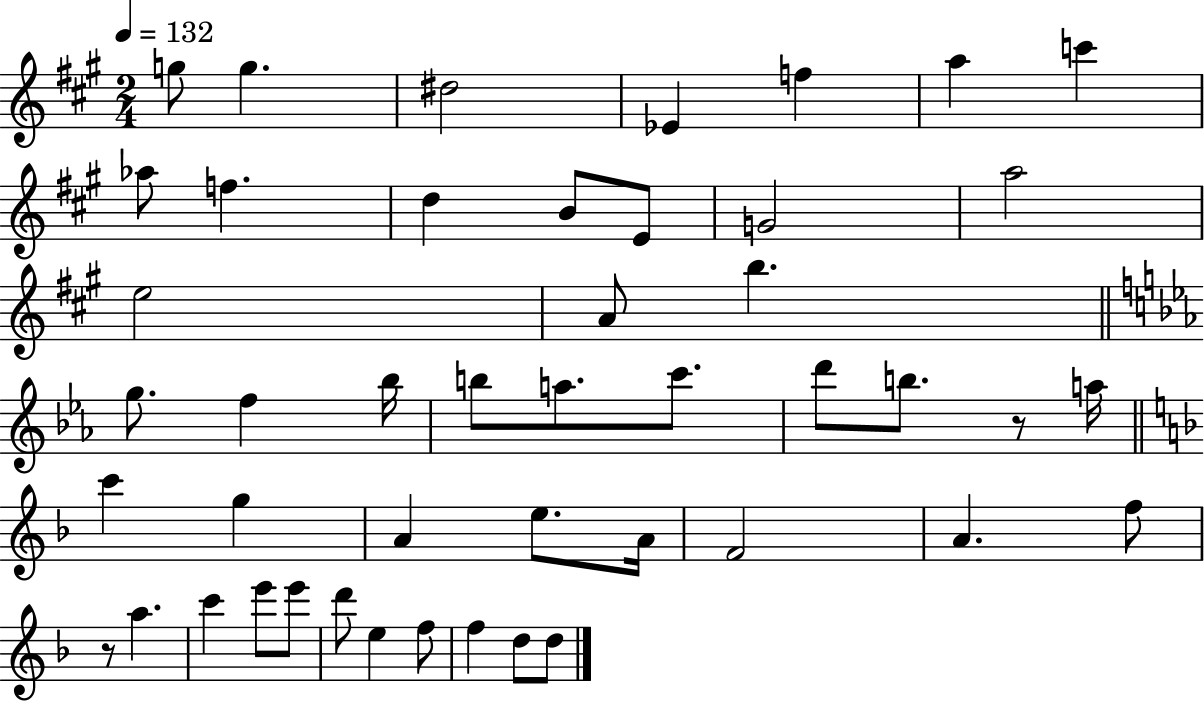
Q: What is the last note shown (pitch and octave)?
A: D5